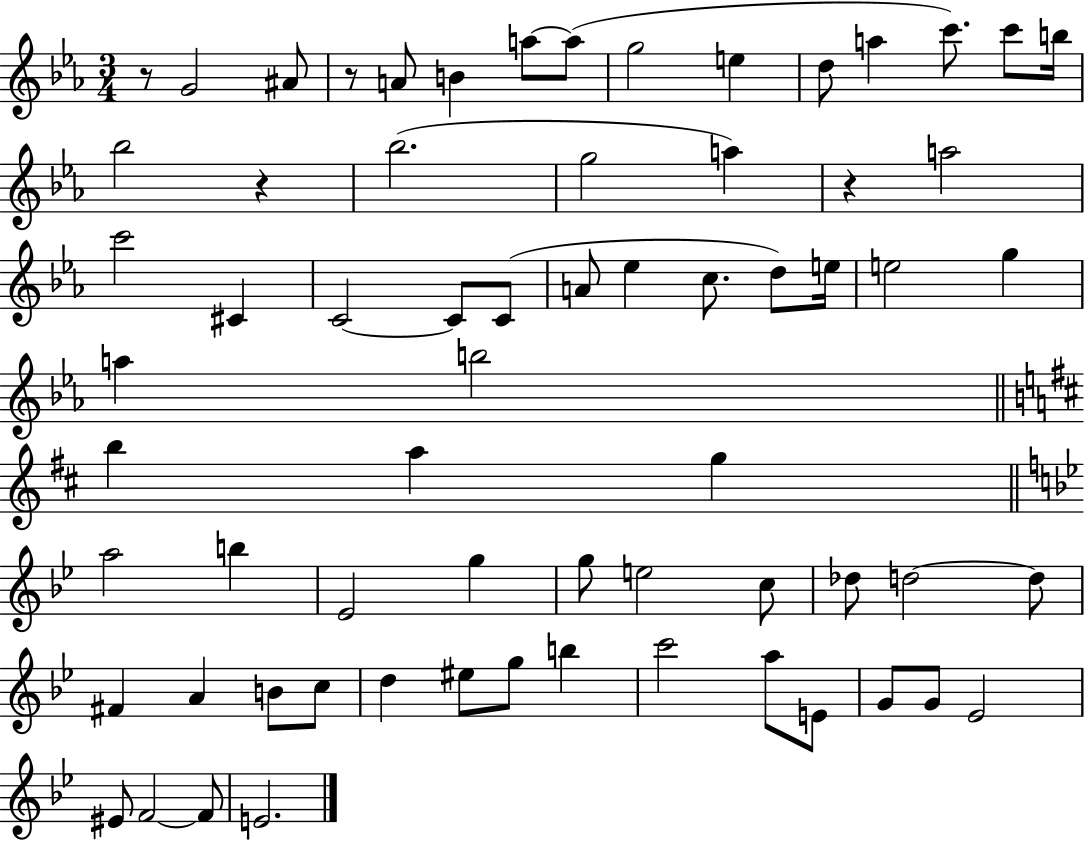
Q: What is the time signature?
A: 3/4